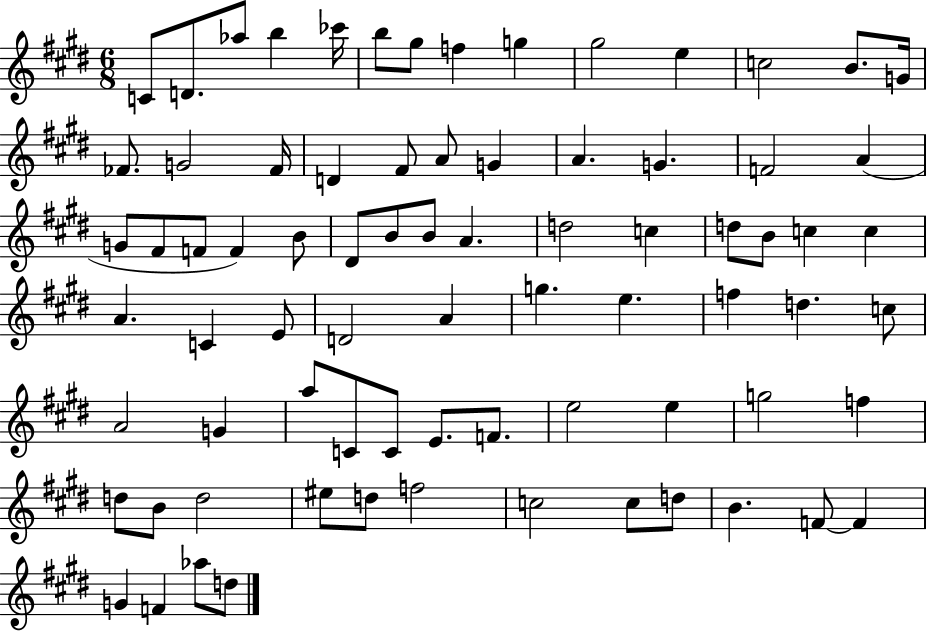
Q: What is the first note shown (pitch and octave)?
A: C4